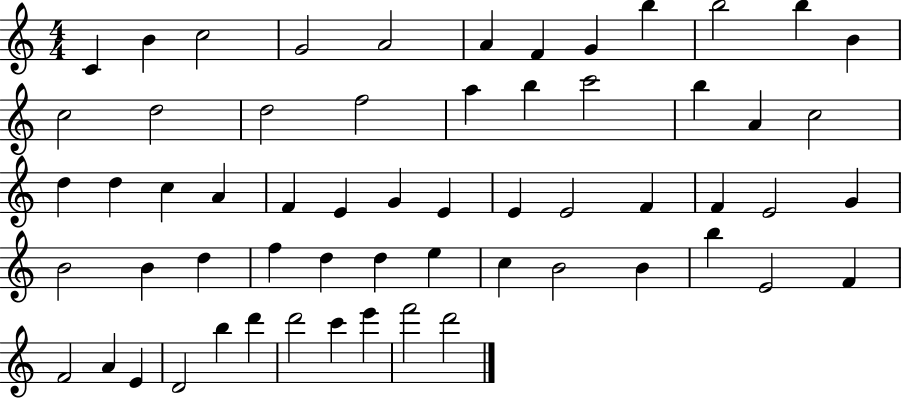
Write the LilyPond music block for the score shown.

{
  \clef treble
  \numericTimeSignature
  \time 4/4
  \key c \major
  c'4 b'4 c''2 | g'2 a'2 | a'4 f'4 g'4 b''4 | b''2 b''4 b'4 | \break c''2 d''2 | d''2 f''2 | a''4 b''4 c'''2 | b''4 a'4 c''2 | \break d''4 d''4 c''4 a'4 | f'4 e'4 g'4 e'4 | e'4 e'2 f'4 | f'4 e'2 g'4 | \break b'2 b'4 d''4 | f''4 d''4 d''4 e''4 | c''4 b'2 b'4 | b''4 e'2 f'4 | \break f'2 a'4 e'4 | d'2 b''4 d'''4 | d'''2 c'''4 e'''4 | f'''2 d'''2 | \break \bar "|."
}